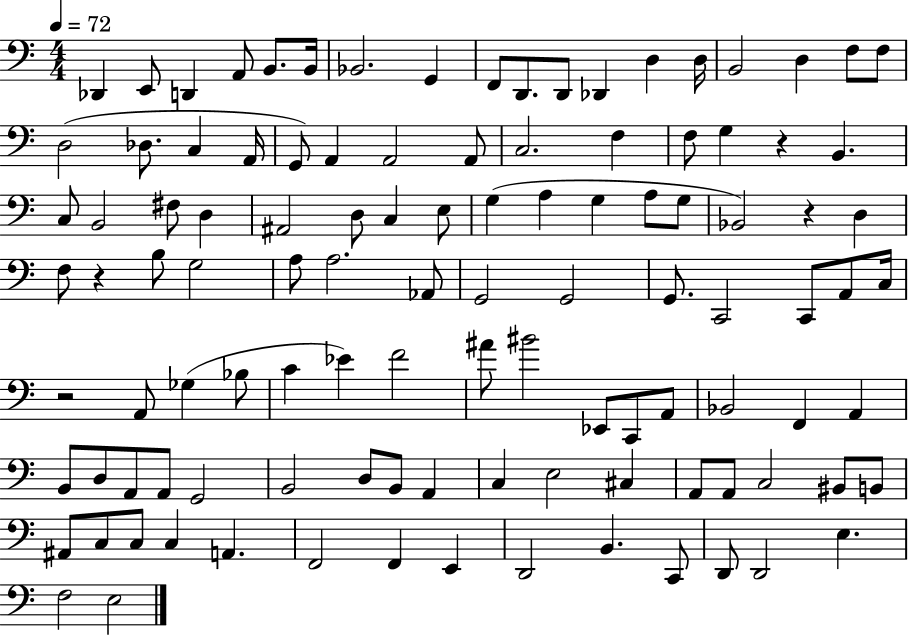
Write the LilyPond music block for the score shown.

{
  \clef bass
  \numericTimeSignature
  \time 4/4
  \key c \major
  \tempo 4 = 72
  des,4 e,8 d,4 a,8 b,8. b,16 | bes,2. g,4 | f,8 d,8. d,8 des,4 d4 d16 | b,2 d4 f8 f8 | \break d2( des8. c4 a,16 | g,8) a,4 a,2 a,8 | c2. f4 | f8 g4 r4 b,4. | \break c8 b,2 fis8 d4 | ais,2 d8 c4 e8 | g4( a4 g4 a8 g8 | bes,2) r4 d4 | \break f8 r4 b8 g2 | a8 a2. aes,8 | g,2 g,2 | g,8. c,2 c,8 a,8 c16 | \break r2 a,8 ges4( bes8 | c'4 ees'4) f'2 | ais'8 bis'2 ees,8 c,8 a,8 | bes,2 f,4 a,4 | \break b,8 d8 a,8 a,8 g,2 | b,2 d8 b,8 a,4 | c4 e2 cis4 | a,8 a,8 c2 bis,8 b,8 | \break ais,8 c8 c8 c4 a,4. | f,2 f,4 e,4 | d,2 b,4. c,8 | d,8 d,2 e4. | \break f2 e2 | \bar "|."
}